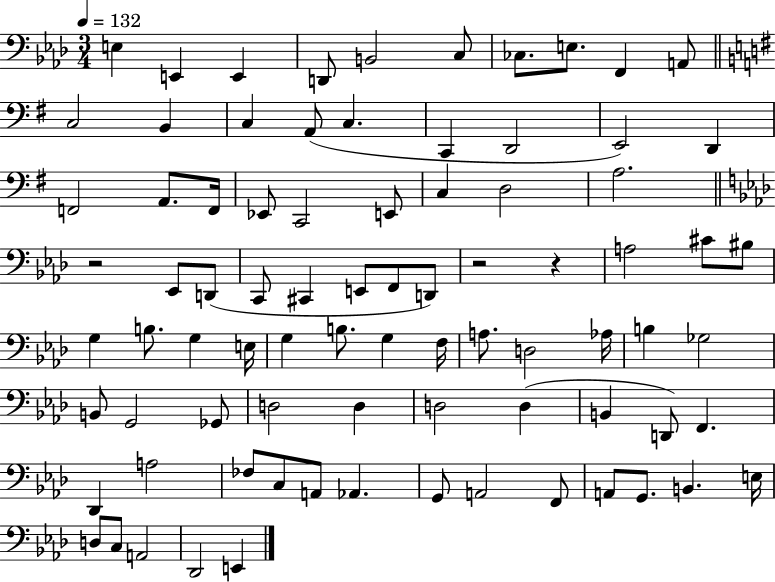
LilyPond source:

{
  \clef bass
  \numericTimeSignature
  \time 3/4
  \key aes \major
  \tempo 4 = 132
  e4 e,4 e,4 | d,8 b,2 c8 | ces8. e8. f,4 a,8 | \bar "||" \break \key e \minor c2 b,4 | c4 a,8( c4. | c,4 d,2 | e,2) d,4 | \break f,2 a,8. f,16 | ees,8 c,2 e,8 | c4 d2 | a2. | \break \bar "||" \break \key aes \major r2 ees,8 d,8( | c,8 cis,4 e,8 f,8 d,8) | r2 r4 | a2 cis'8 bis8 | \break g4 b8. g4 e16 | g4 b8. g4 f16 | a8. d2 aes16 | b4 ges2 | \break b,8 g,2 ges,8 | d2 d4 | d2 d4( | b,4 d,8) f,4. | \break des,4 a2 | fes8 c8 a,8 aes,4. | g,8 a,2 f,8 | a,8 g,8. b,4. e16 | \break d8 c8 a,2 | des,2 e,4 | \bar "|."
}